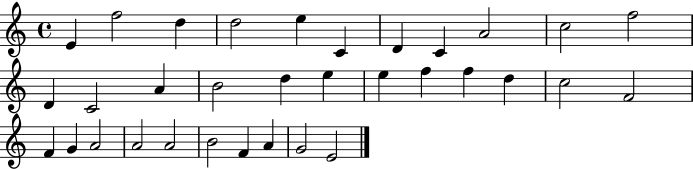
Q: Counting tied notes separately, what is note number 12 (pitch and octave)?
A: D4